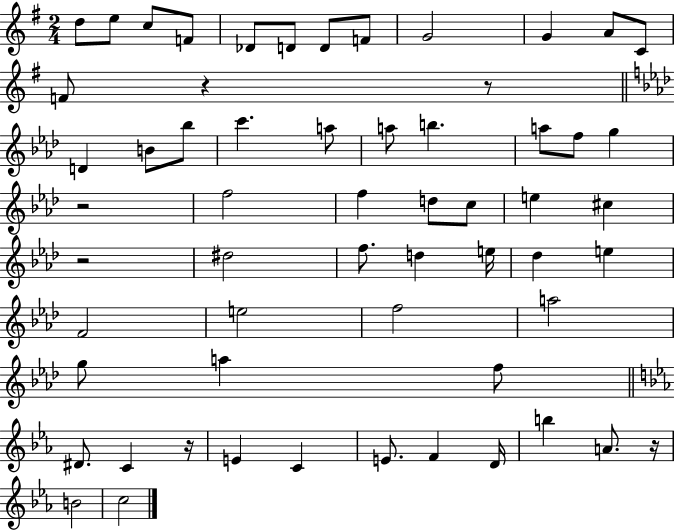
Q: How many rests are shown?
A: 6